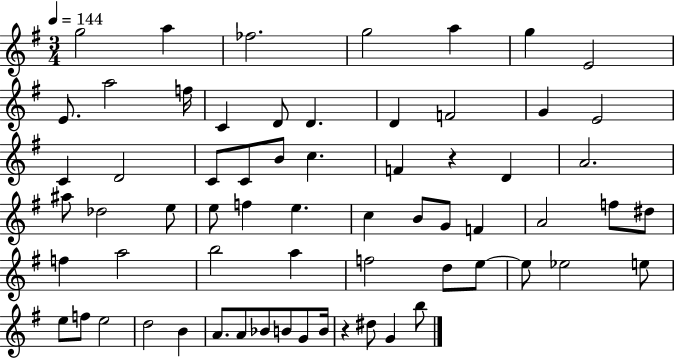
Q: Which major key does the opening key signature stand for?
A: G major